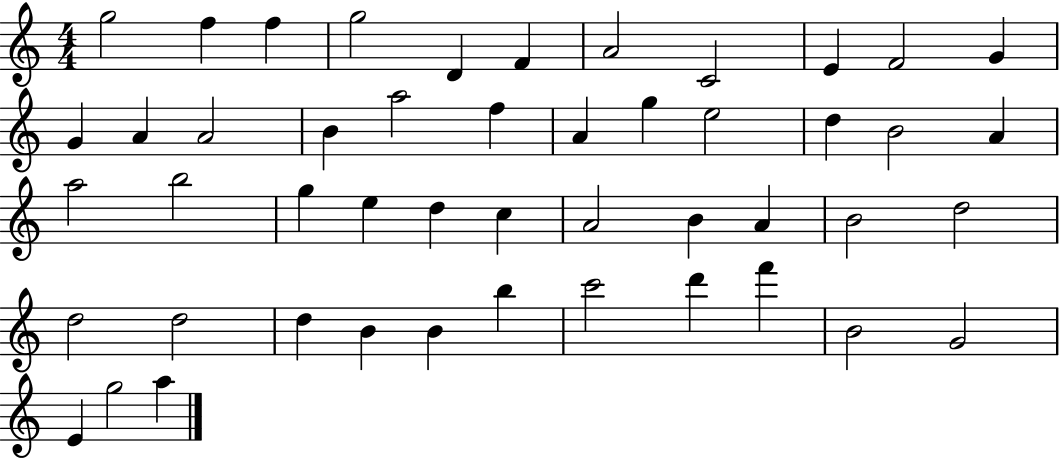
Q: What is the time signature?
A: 4/4